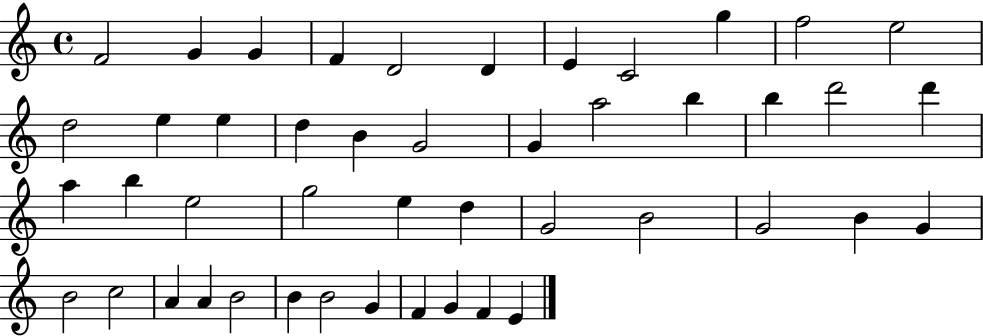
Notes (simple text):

F4/h G4/q G4/q F4/q D4/h D4/q E4/q C4/h G5/q F5/h E5/h D5/h E5/q E5/q D5/q B4/q G4/h G4/q A5/h B5/q B5/q D6/h D6/q A5/q B5/q E5/h G5/h E5/q D5/q G4/h B4/h G4/h B4/q G4/q B4/h C5/h A4/q A4/q B4/h B4/q B4/h G4/q F4/q G4/q F4/q E4/q